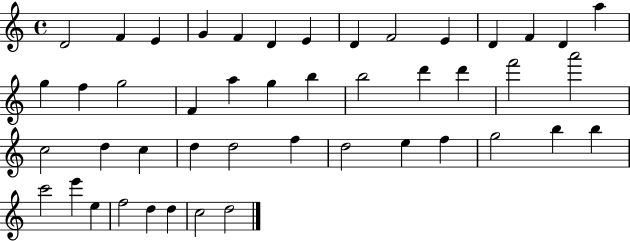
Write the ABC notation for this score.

X:1
T:
M:C
L:1/8
K:C
D4 F2 E2 | G2 F2 D2 E2 | D2 F4 E2 | D2 F2 D2 a2 |
g2 f2 g4 | F2 a2 g2 b2 | b4 d'2 d'2 | f'4 a'4 |
c4 d2 c2 | d2 d4 f2 | d4 e2 f2 | g4 b2 b2 |
c'4 e'2 e2 | f4 d2 d2 | c4 d4 |]